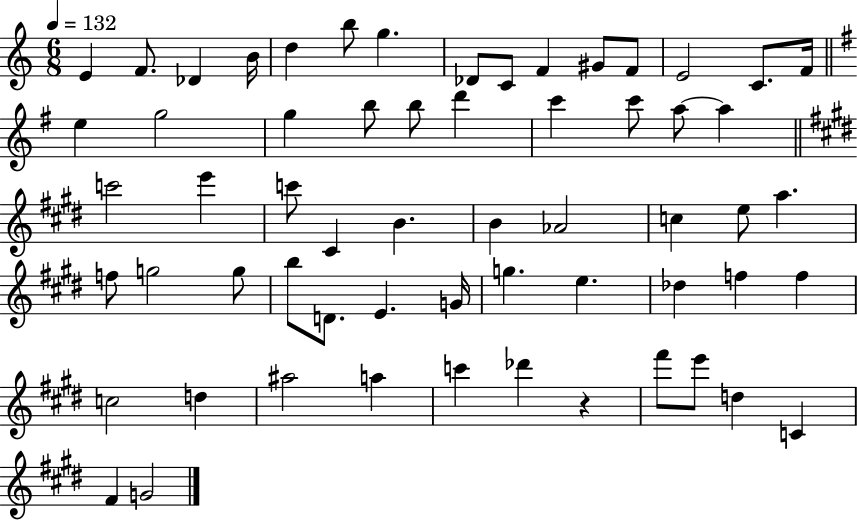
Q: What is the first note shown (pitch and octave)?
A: E4